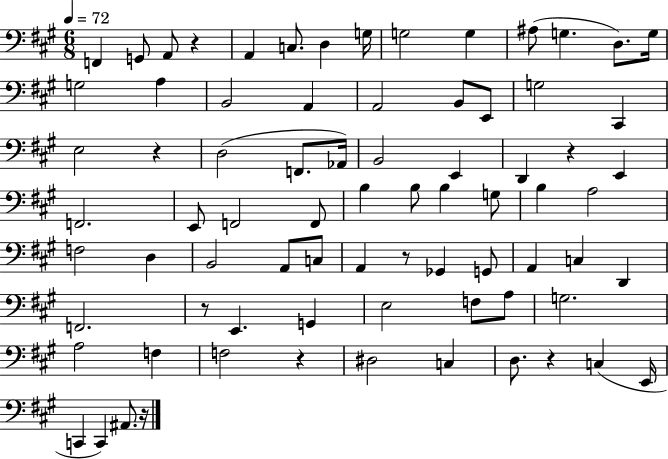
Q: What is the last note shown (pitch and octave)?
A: A#2